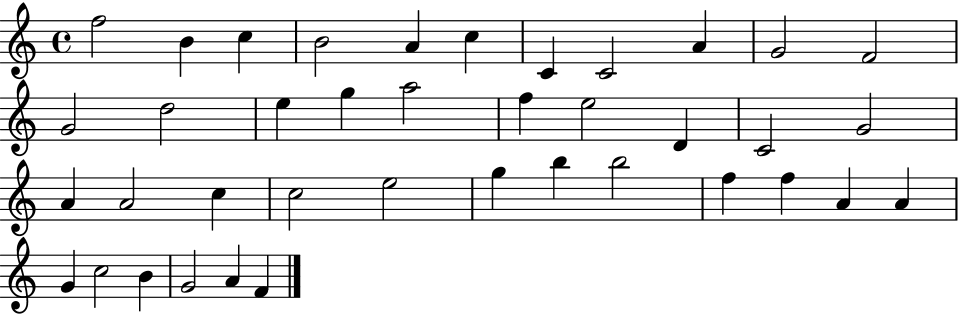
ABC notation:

X:1
T:
M:C
L:1/8
K:C
f4 B2 c2 | B4 A2 c2 | C2 C4 A2 | G4 F4 |
G4 d4 | e2 g2 a4 | f2 e4 D2 | C4 G4 |
A2 A4 c2 | c4 e4 | g2 b2 b4 | f2 f2 A2 A2 |
G2 c4 B2 | G4 A2 F2 |]